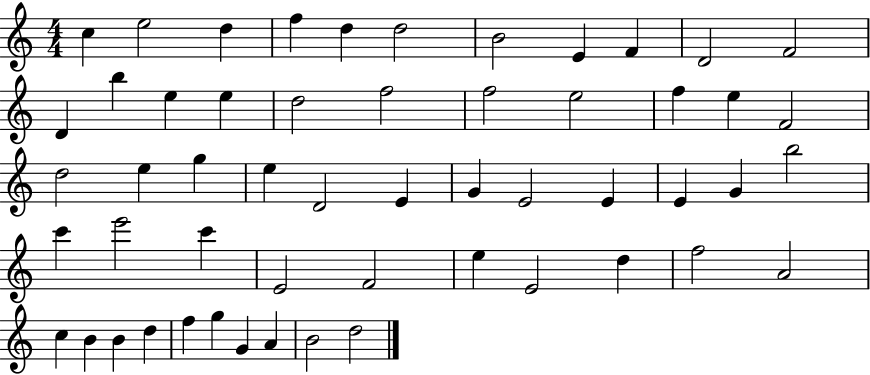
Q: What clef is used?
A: treble